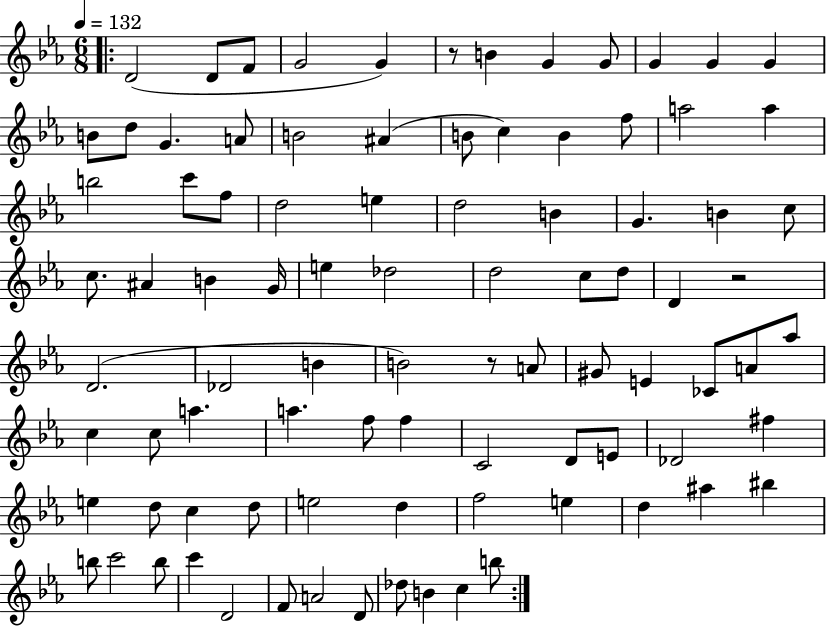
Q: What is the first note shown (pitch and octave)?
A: D4